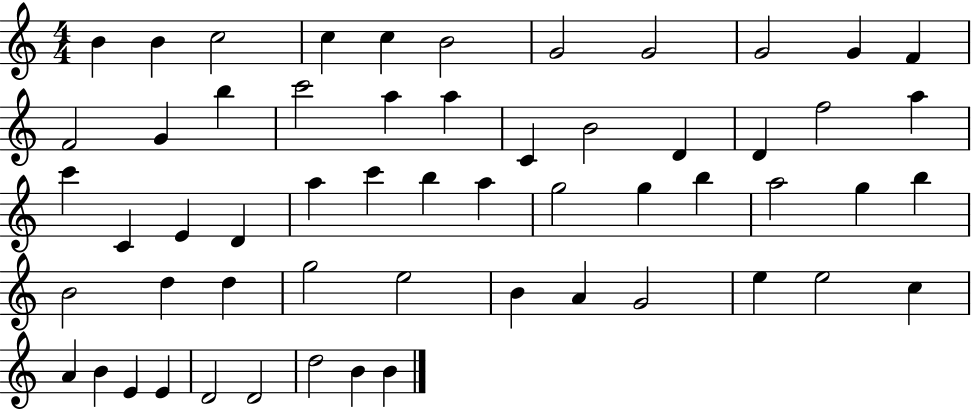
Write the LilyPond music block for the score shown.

{
  \clef treble
  \numericTimeSignature
  \time 4/4
  \key c \major
  b'4 b'4 c''2 | c''4 c''4 b'2 | g'2 g'2 | g'2 g'4 f'4 | \break f'2 g'4 b''4 | c'''2 a''4 a''4 | c'4 b'2 d'4 | d'4 f''2 a''4 | \break c'''4 c'4 e'4 d'4 | a''4 c'''4 b''4 a''4 | g''2 g''4 b''4 | a''2 g''4 b''4 | \break b'2 d''4 d''4 | g''2 e''2 | b'4 a'4 g'2 | e''4 e''2 c''4 | \break a'4 b'4 e'4 e'4 | d'2 d'2 | d''2 b'4 b'4 | \bar "|."
}